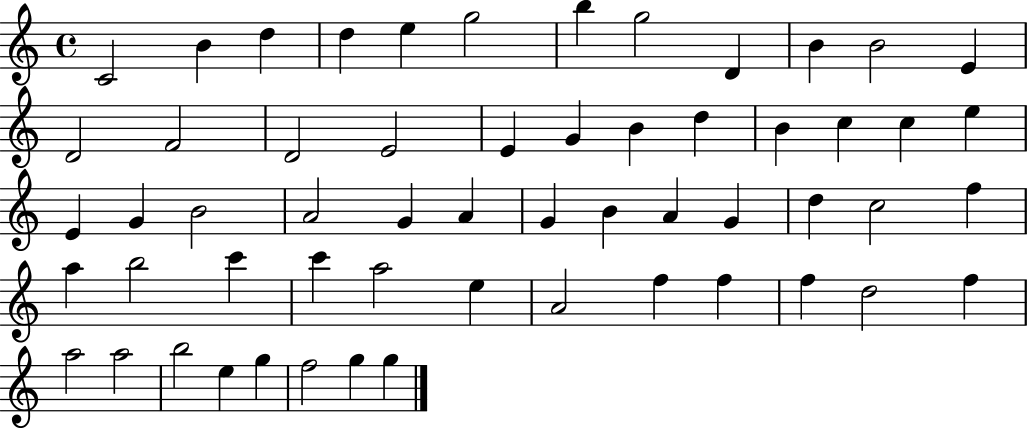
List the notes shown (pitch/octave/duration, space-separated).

C4/h B4/q D5/q D5/q E5/q G5/h B5/q G5/h D4/q B4/q B4/h E4/q D4/h F4/h D4/h E4/h E4/q G4/q B4/q D5/q B4/q C5/q C5/q E5/q E4/q G4/q B4/h A4/h G4/q A4/q G4/q B4/q A4/q G4/q D5/q C5/h F5/q A5/q B5/h C6/q C6/q A5/h E5/q A4/h F5/q F5/q F5/q D5/h F5/q A5/h A5/h B5/h E5/q G5/q F5/h G5/q G5/q